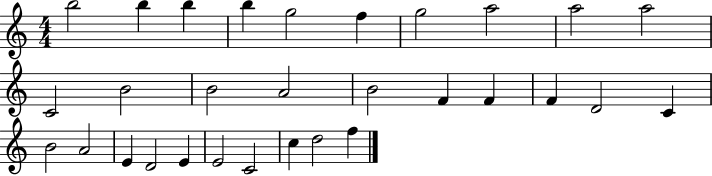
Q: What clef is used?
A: treble